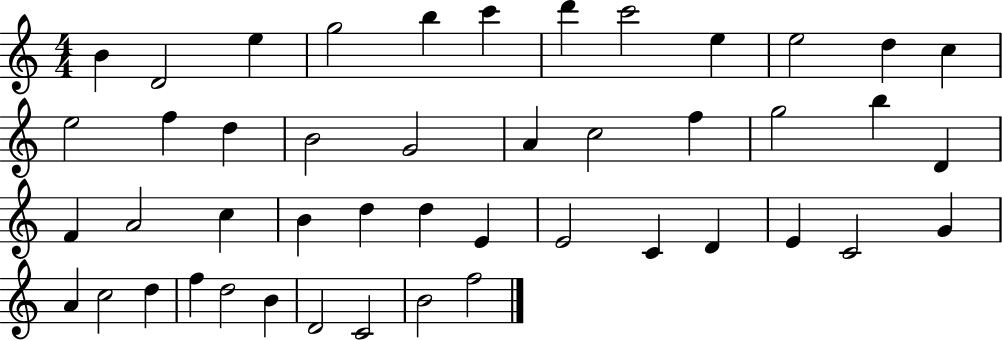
B4/q D4/h E5/q G5/h B5/q C6/q D6/q C6/h E5/q E5/h D5/q C5/q E5/h F5/q D5/q B4/h G4/h A4/q C5/h F5/q G5/h B5/q D4/q F4/q A4/h C5/q B4/q D5/q D5/q E4/q E4/h C4/q D4/q E4/q C4/h G4/q A4/q C5/h D5/q F5/q D5/h B4/q D4/h C4/h B4/h F5/h